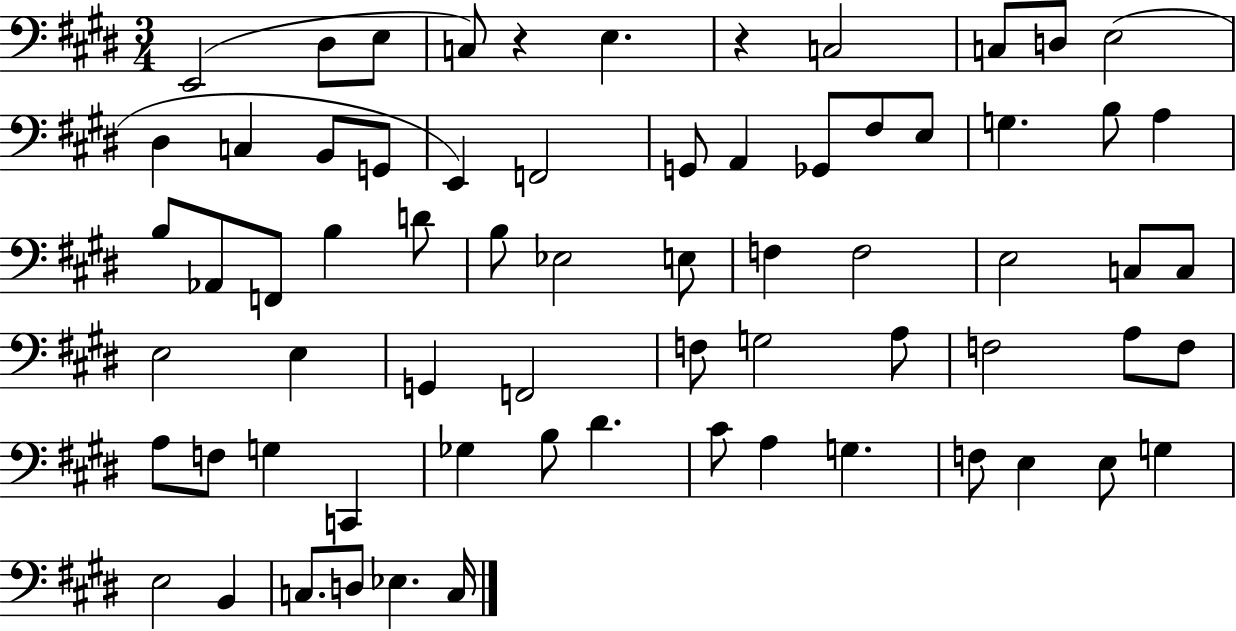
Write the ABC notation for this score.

X:1
T:
M:3/4
L:1/8
K:E clef=bass
(E,,4 D, E, | =C,) z2 E,3 | z2 =C,4 | =C, =D, (E,4 |
D,2 =C,2 B,, =G,, | E,,2) =F,,4 | =G,, A,,2 _G,, F, E, | =G,3 B, A,2 |
B, _A,, =F,, B,2 =D | B, _E,4 =E, | =F,2 =F,4 | E,4 =C, =C, |
E,4 E,2 | =G,,2 =F,,4 | =F, =G,4 A, | =F,4 A, =F, |
A, =F, =G,2 =C,,2 | _G,2 B, D3 | C A,2 =G,3 | =F, E,2 E, =G,2 |
E,4 B,,2 | =C,3/2 =D, _E,3 =C,/2 |]